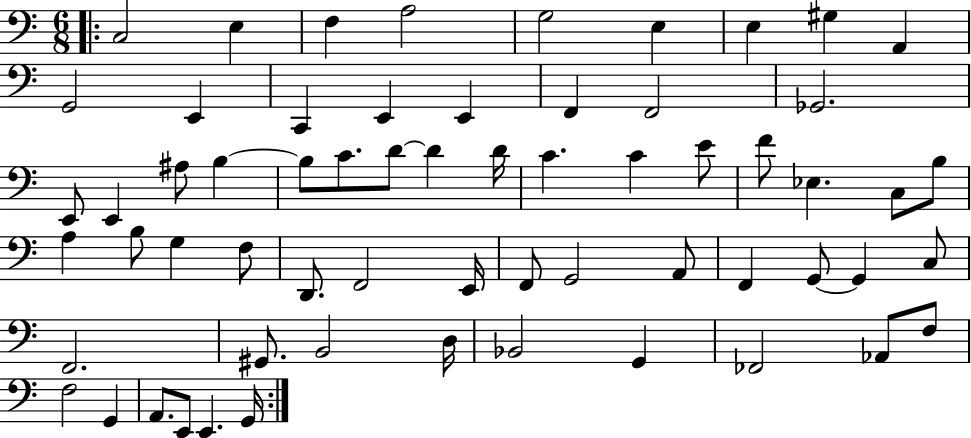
{
  \clef bass
  \numericTimeSignature
  \time 6/8
  \key c \major
  \repeat volta 2 { \bar ".|:" c2 e4 | f4 a2 | g2 e4 | e4 gis4 a,4 | \break g,2 e,4 | c,4 e,4 e,4 | f,4 f,2 | ges,2. | \break e,8 e,4 ais8 b4~ | b8 c'8. d'8~ d'4 d'16 | c'4. c'4 e'8 | f'8 ees4. c8 b8 | \break a4 b8 g4 f8 | d,8. f,2 e,16 | f,8 g,2 a,8 | f,4 g,8~ g,4 c8 | \break f,2. | gis,8. b,2 d16 | bes,2 g,4 | fes,2 aes,8 f8 | \break f2 g,4 | a,8. e,8 e,4. g,16 | }
}